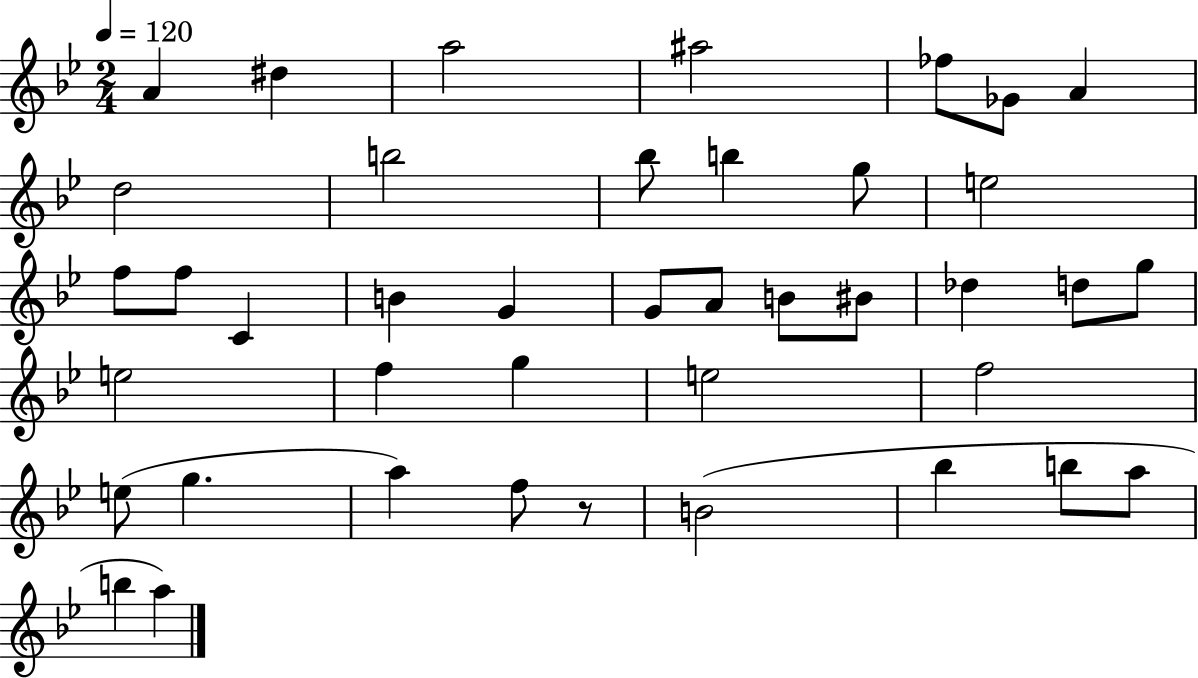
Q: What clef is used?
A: treble